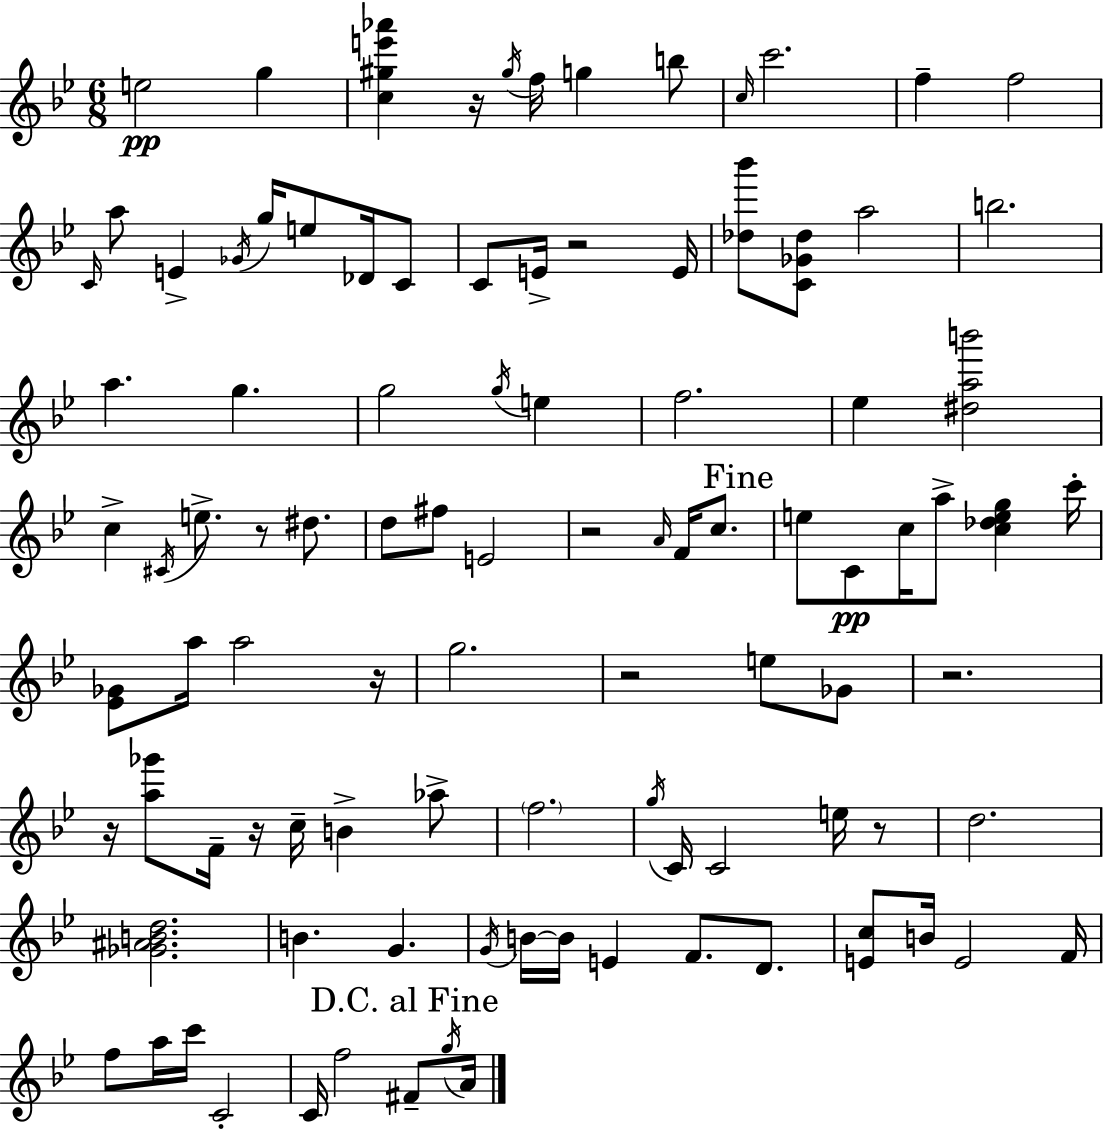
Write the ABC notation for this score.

X:1
T:
M:6/8
L:1/8
K:Bb
!pp!=e4 g2 | [c^g=e'_a']2 z/2 {/^g/2} f/2 =g2 =b | {c/2} c'6 | !tenuto!f2 f4 |
{C/2} a !accent!=E2 {/_G/2} =g/2 =e _D/2 C | C !accent!=E/2 z4 =E/2 | [_db'] [C_G_d] a4 | =b6 |
a3 g3 | g4 {/g/2} =e2 | f6 | e2 [^da=b']4 |
!accent!c2 {/^C/2} !accent!=e3/2 z ^d3/2 | d ^f =E4 | z4 {A/2} F/2 c3/2 "^Fine"| =e !pp!C c/2 !accent!a [c_d=eg]2 .c'/2 |
[E_G] a/2 a4 z/2 | g6 | z4 =e _G | z6 |
z/2 [a_g'] !tenuto!F/2 z/2 !tenuto!c/2 !accent!=B2 !accent!_a | f6 | {/g/2} C/2 C4 =e/2 z | d6 |
[_G^A=Bd]6 | =B3 G3 | {/G/2} =B/2- =B/2 =E2 F3/2 D3/2 | [=Ec] =B/2 =E4 F/2 |
f a/2 c'/2 .C4 | C/2 f4 !tenuto!^F {/g/2} A/2 "^D.C. al Fine"|]